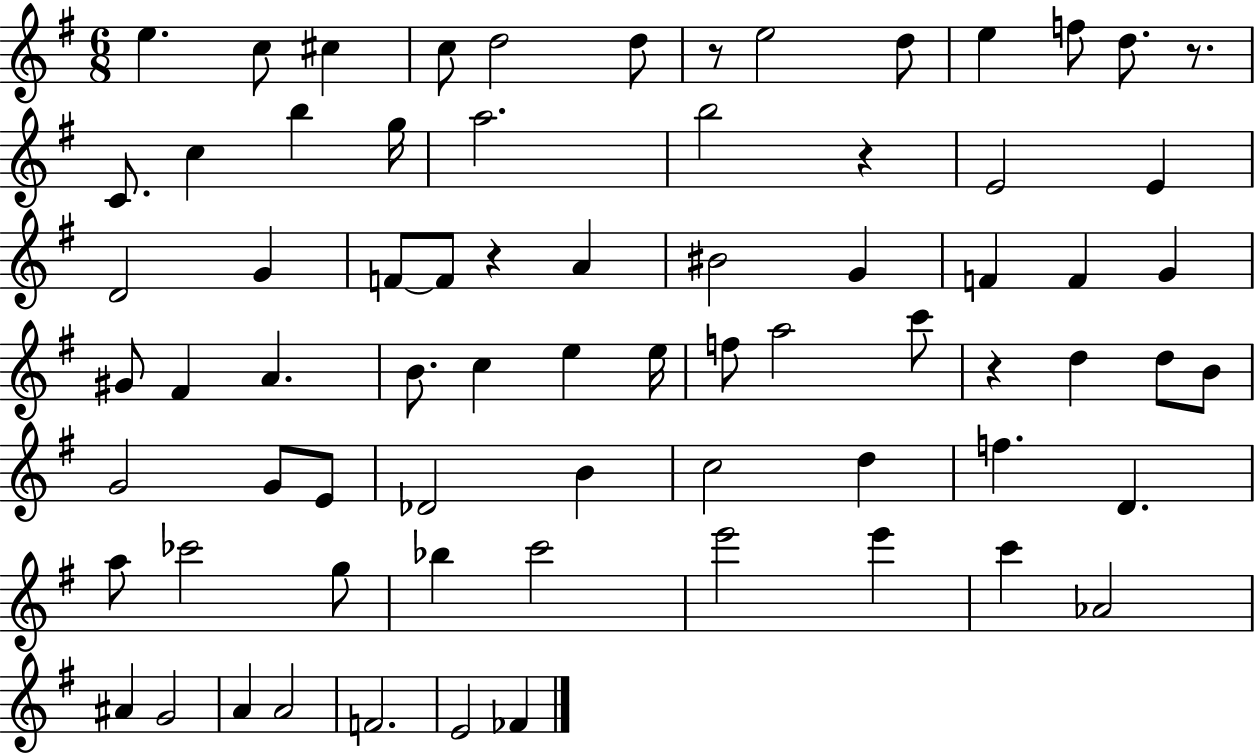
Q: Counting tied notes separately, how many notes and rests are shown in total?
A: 72